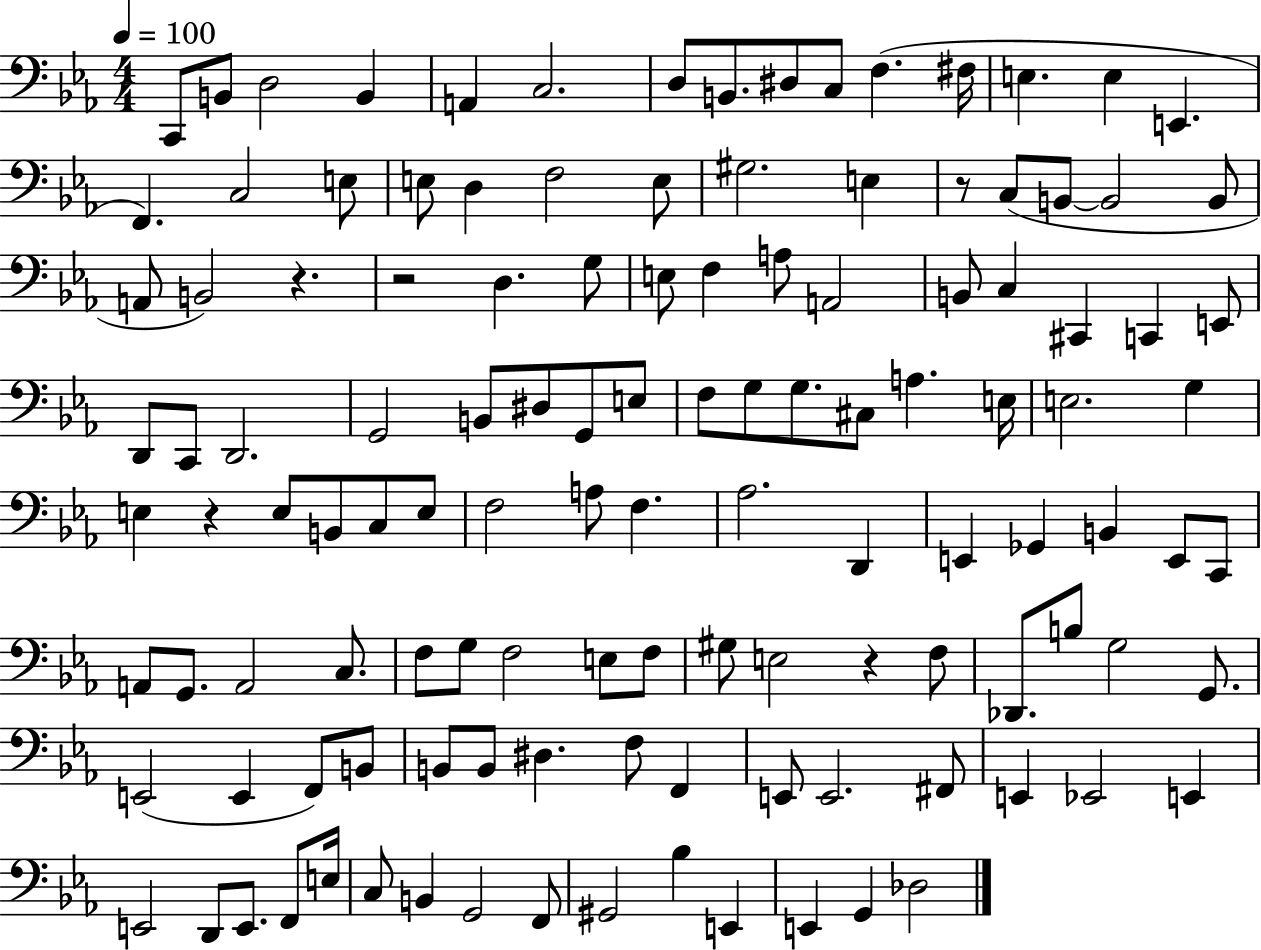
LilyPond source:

{
  \clef bass
  \numericTimeSignature
  \time 4/4
  \key ees \major
  \tempo 4 = 100
  c,8 b,8 d2 b,4 | a,4 c2. | d8 b,8. dis8 c8 f4.( fis16 | e4. e4 e,4. | \break f,4.) c2 e8 | e8 d4 f2 e8 | gis2. e4 | r8 c8( b,8~ b,2 b,8 | \break a,8 b,2) r4. | r2 d4. g8 | e8 f4 a8 a,2 | b,8 c4 cis,4 c,4 e,8 | \break d,8 c,8 d,2. | g,2 b,8 dis8 g,8 e8 | f8 g8 g8. cis8 a4. e16 | e2. g4 | \break e4 r4 e8 b,8 c8 e8 | f2 a8 f4. | aes2. d,4 | e,4 ges,4 b,4 e,8 c,8 | \break a,8 g,8. a,2 c8. | f8 g8 f2 e8 f8 | gis8 e2 r4 f8 | des,8. b8 g2 g,8. | \break e,2( e,4 f,8) b,8 | b,8 b,8 dis4. f8 f,4 | e,8 e,2. fis,8 | e,4 ees,2 e,4 | \break e,2 d,8 e,8. f,8 e16 | c8 b,4 g,2 f,8 | gis,2 bes4 e,4 | e,4 g,4 des2 | \break \bar "|."
}